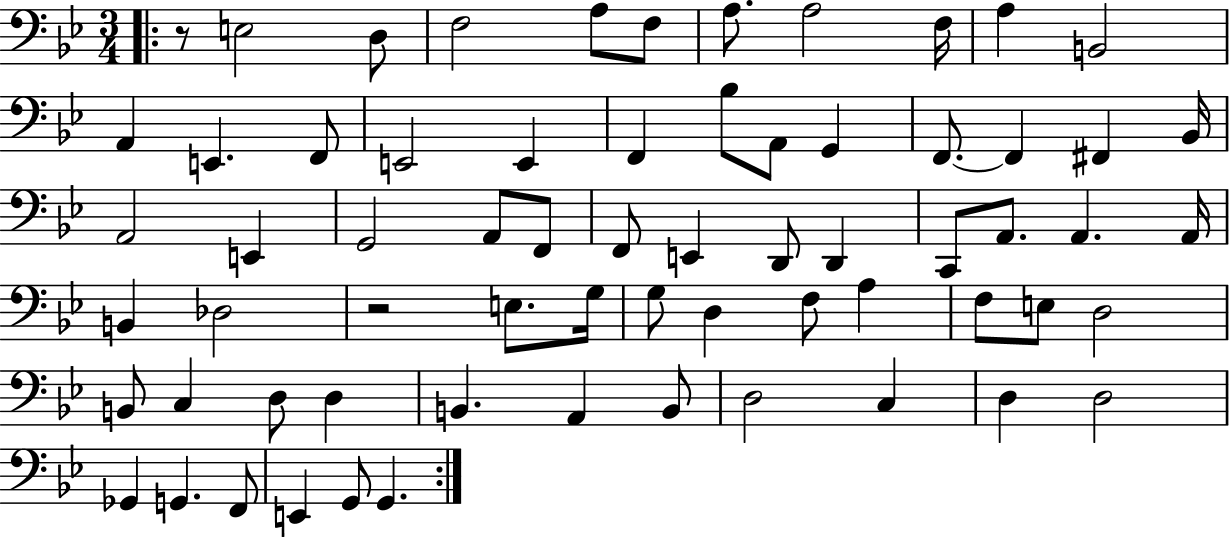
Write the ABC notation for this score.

X:1
T:
M:3/4
L:1/8
K:Bb clef=bass
|: z =E,4 D, | F,4 A, F, | A,3/2 A,4 F,/2 | A,2 =B,,4 |
A,,2 =E,,3 F,, | =E,,4 =E,,2 | F,,2 B, A,, G,,2 | F,,3/2- F,,2 ^F,,2 B,,/2 |
A,,4 =E,,2 | G,,4 A,, F,, | F,, =E,,2 D,, D,,2 | C,, A,,3/2 A,,3 A,,/2 |
=B,,2 _D,4 | z4 =E,3/2 G,/2 | G, D,2 F, A,2 | F, =E, D,4 |
=B,, C,2 D, D,2 | =B,,3 A,,2 =B,, | D,4 C,2 | D,2 D,4 |
_G,,2 =G,,3 F,, | =E,,2 G,, G,,3 :|